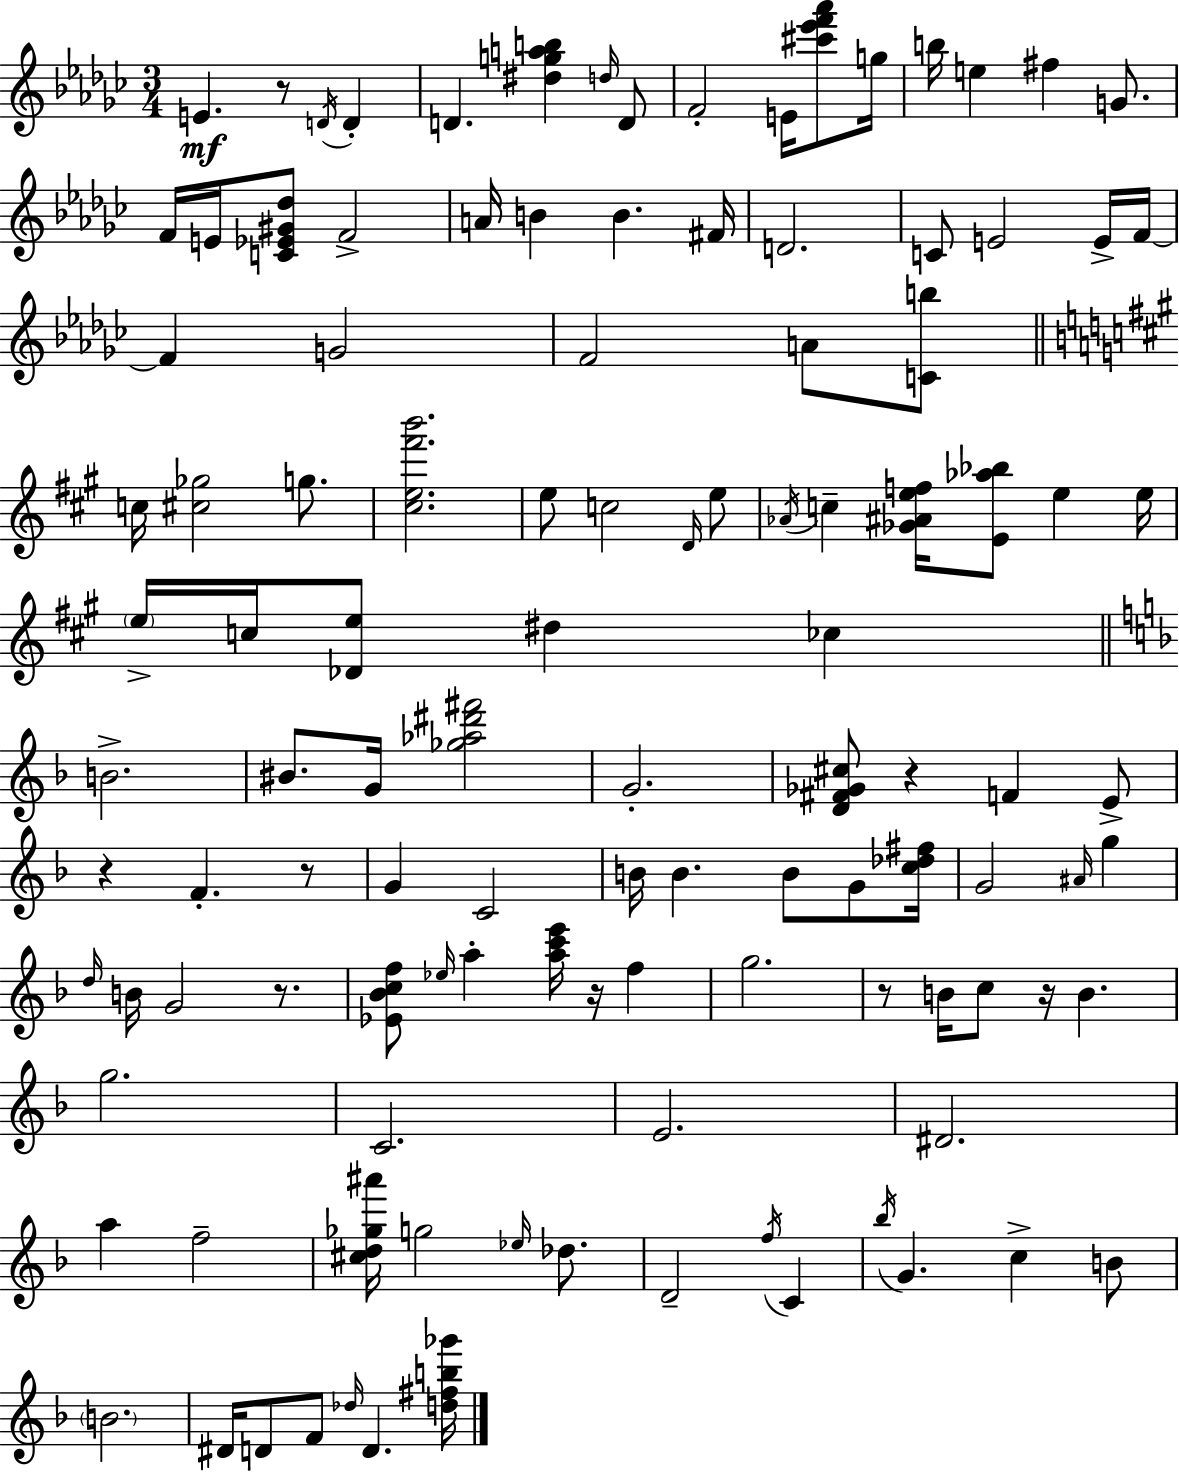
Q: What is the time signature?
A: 3/4